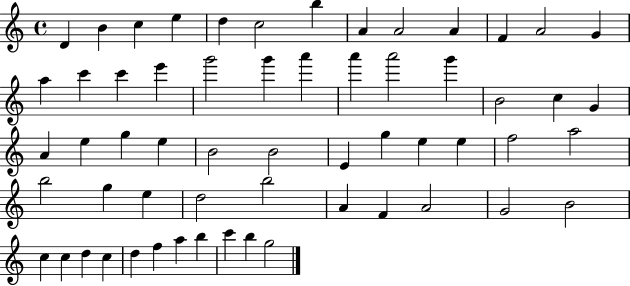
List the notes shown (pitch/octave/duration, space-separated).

D4/q B4/q C5/q E5/q D5/q C5/h B5/q A4/q A4/h A4/q F4/q A4/h G4/q A5/q C6/q C6/q E6/q G6/h G6/q A6/q A6/q A6/h G6/q B4/h C5/q G4/q A4/q E5/q G5/q E5/q B4/h B4/h E4/q G5/q E5/q E5/q F5/h A5/h B5/h G5/q E5/q D5/h B5/h A4/q F4/q A4/h G4/h B4/h C5/q C5/q D5/q C5/q D5/q F5/q A5/q B5/q C6/q B5/q G5/h